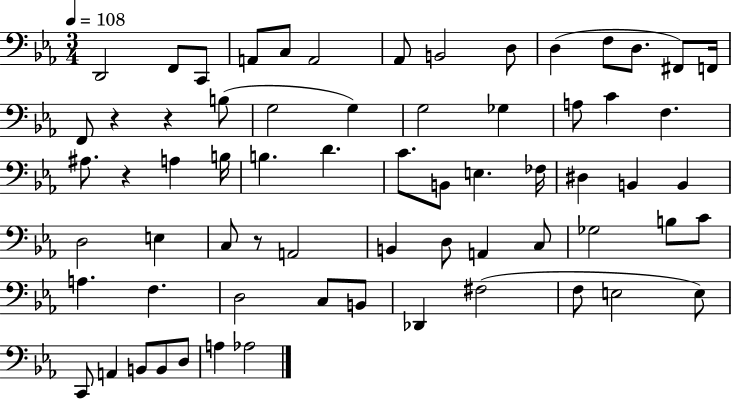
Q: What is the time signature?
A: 3/4